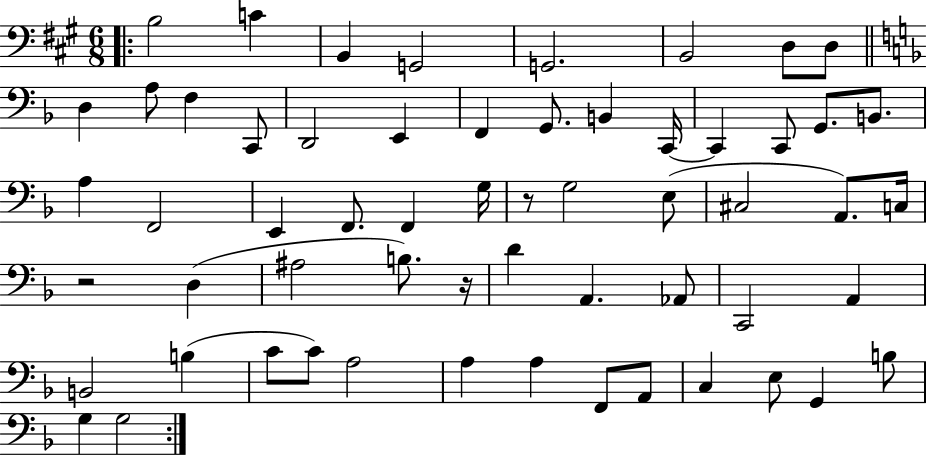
{
  \clef bass
  \numericTimeSignature
  \time 6/8
  \key a \major
  \repeat volta 2 { \bar ".|:" b2 c'4 | b,4 g,2 | g,2. | b,2 d8 d8 | \break \bar "||" \break \key d \minor d4 a8 f4 c,8 | d,2 e,4 | f,4 g,8. b,4 c,16~ | c,4 c,8 g,8. b,8. | \break a4 f,2 | e,4 f,8. f,4 g16 | r8 g2 e8( | cis2 a,8.) c16 | \break r2 d4( | ais2 b8.) r16 | d'4 a,4. aes,8 | c,2 a,4 | \break b,2 b4( | c'8 c'8) a2 | a4 a4 f,8 a,8 | c4 e8 g,4 b8 | \break g4 g2 | }
}